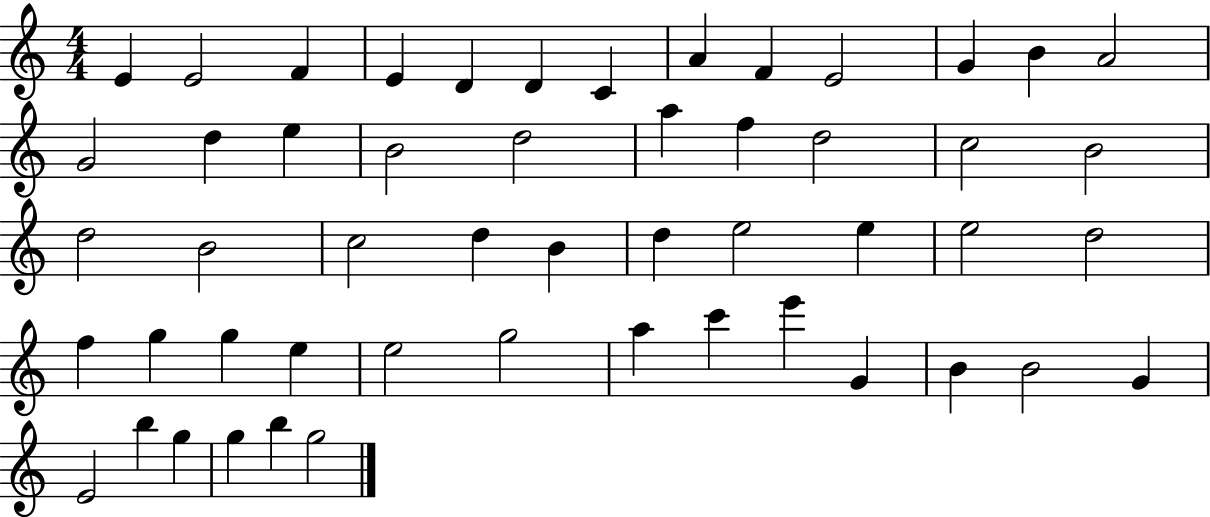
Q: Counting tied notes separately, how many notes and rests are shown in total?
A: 52